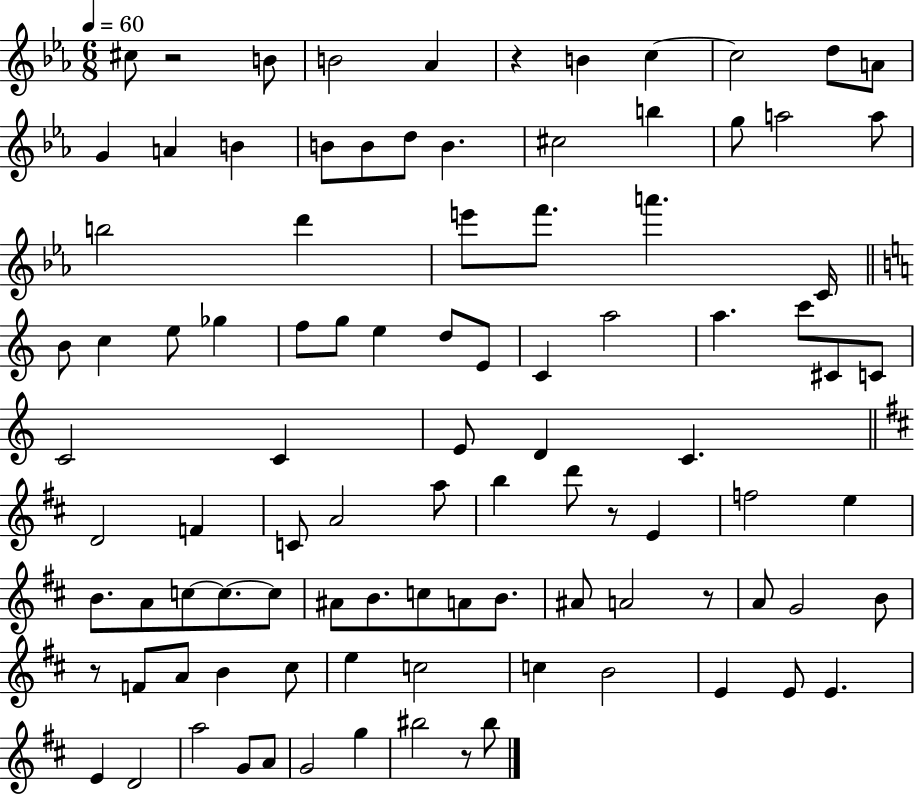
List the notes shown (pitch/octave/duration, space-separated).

C#5/e R/h B4/e B4/h Ab4/q R/q B4/q C5/q C5/h D5/e A4/e G4/q A4/q B4/q B4/e B4/e D5/e B4/q. C#5/h B5/q G5/e A5/h A5/e B5/h D6/q E6/e F6/e. A6/q. C4/s B4/e C5/q E5/e Gb5/q F5/e G5/e E5/q D5/e E4/e C4/q A5/h A5/q. C6/e C#4/e C4/e C4/h C4/q E4/e D4/q C4/q. D4/h F4/q C4/e A4/h A5/e B5/q D6/e R/e E4/q F5/h E5/q B4/e. A4/e C5/e C5/e. C5/e A#4/e B4/e. C5/e A4/e B4/e. A#4/e A4/h R/e A4/e G4/h B4/e R/e F4/e A4/e B4/q C#5/e E5/q C5/h C5/q B4/h E4/q E4/e E4/q. E4/q D4/h A5/h G4/e A4/e G4/h G5/q B#5/h R/e B#5/e